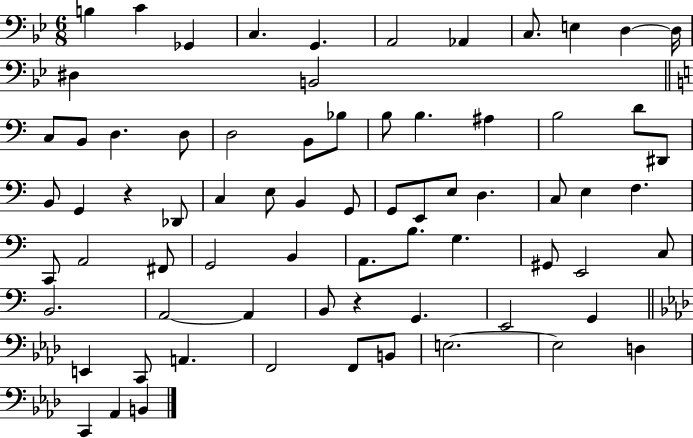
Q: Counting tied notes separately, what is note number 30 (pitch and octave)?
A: C3